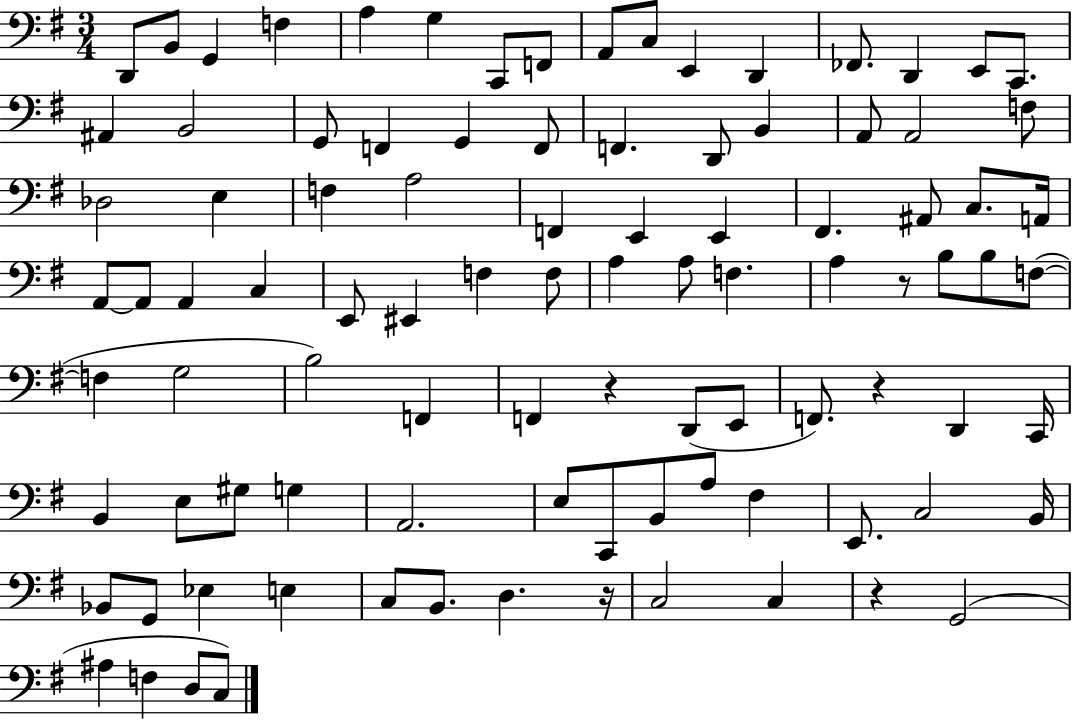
X:1
T:
M:3/4
L:1/8
K:G clef=bass
D,, B,, G,,2 =F,2 | A,2 G,2 C,, =F,, | A,, C, E,,2 D,,2 | _F,,3/2 D,,2 E,, C,,3/2 |
^A,,2 B,,4 | G,, =F,,2 G,,2 =F,, | =F,,3 D,, B,,2 | A,, A,,4 =F, |
_D,4 E,2 | =F,2 A,4 | =F,,2 E,,2 E,,2 | F,,3 ^A,, C,3/2 =A,,/2 |
A,,- A,, A,,2 C,2 | E,, ^E,,2 =F,2 =F, | A,2 A, =F,3 | A,2 z B, B, (=F,- |
=F,2 G,4 | B,4) =F,,2 | =F,,2 z2 (D,, E,, | =F,,3/2) z2 D,,2 C,,/2 |
B,,2 E, ^G, =G,2 | A,,6 | E, C,, B,, A, F,2 | E,,3/2 C,4 B,,/2 |
_B,, G,, _E,2 =E,2 | C, B,,3/2 D,3 z/2 | C,4 C,2 | z2 (G,,4 |
^A,2 =F,2 D, C,) |]